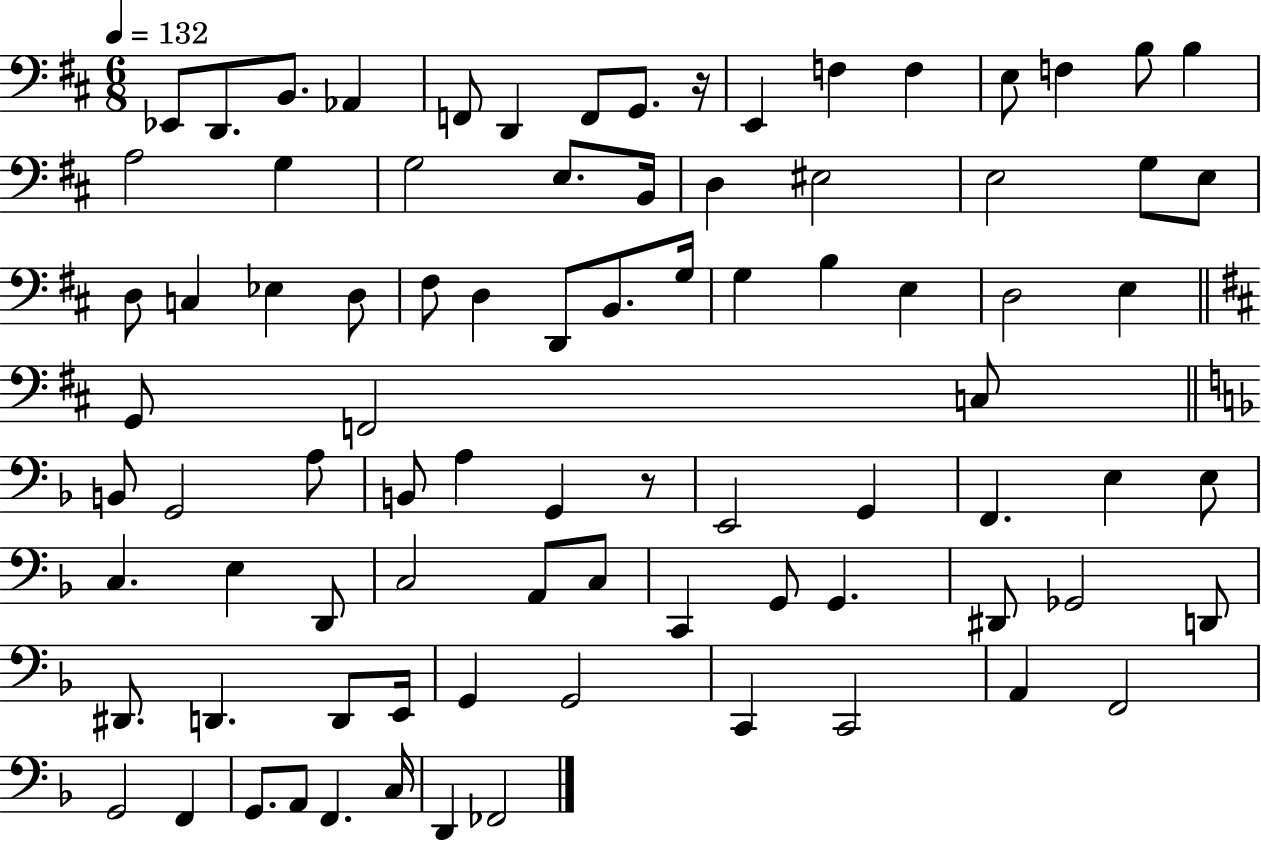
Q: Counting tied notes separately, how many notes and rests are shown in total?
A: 85